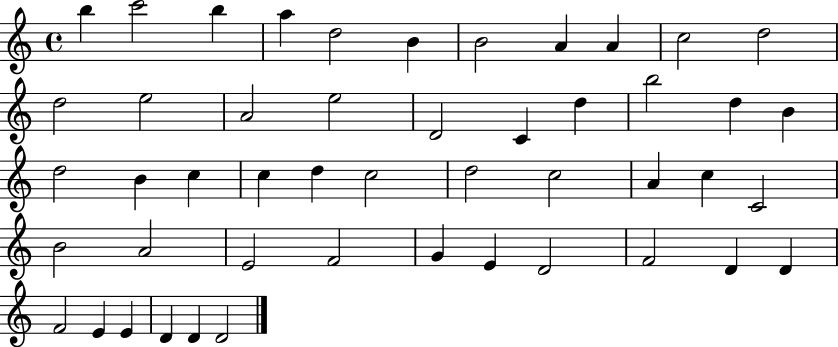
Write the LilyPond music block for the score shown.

{
  \clef treble
  \time 4/4
  \defaultTimeSignature
  \key c \major
  b''4 c'''2 b''4 | a''4 d''2 b'4 | b'2 a'4 a'4 | c''2 d''2 | \break d''2 e''2 | a'2 e''2 | d'2 c'4 d''4 | b''2 d''4 b'4 | \break d''2 b'4 c''4 | c''4 d''4 c''2 | d''2 c''2 | a'4 c''4 c'2 | \break b'2 a'2 | e'2 f'2 | g'4 e'4 d'2 | f'2 d'4 d'4 | \break f'2 e'4 e'4 | d'4 d'4 d'2 | \bar "|."
}